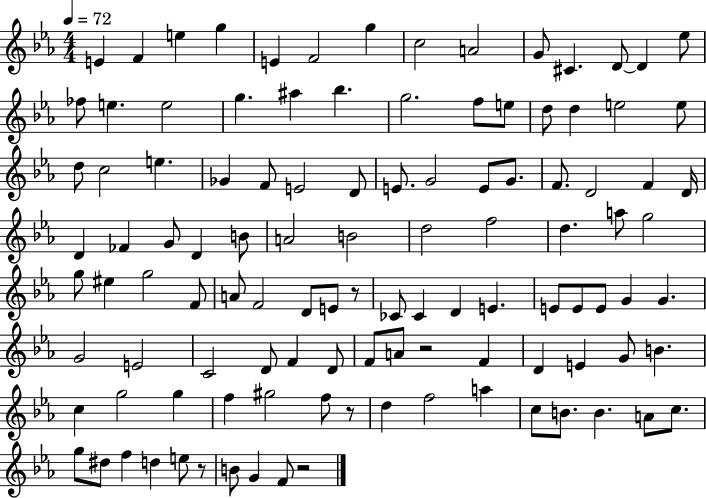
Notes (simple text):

E4/q F4/q E5/q G5/q E4/q F4/h G5/q C5/h A4/h G4/e C#4/q. D4/e D4/q Eb5/e Fb5/e E5/q. E5/h G5/q. A#5/q Bb5/q. G5/h. F5/e E5/e D5/e D5/q E5/h E5/e D5/e C5/h E5/q. Gb4/q F4/e E4/h D4/e E4/e. G4/h E4/e G4/e. F4/e. D4/h F4/q D4/s D4/q Fb4/q G4/e D4/q B4/e A4/h B4/h D5/h F5/h D5/q. A5/e G5/h G5/e E#5/q G5/h F4/e A4/e F4/h D4/e E4/e R/e Cb4/e Cb4/q D4/q E4/q. E4/e E4/e E4/e G4/q G4/q. G4/h E4/h C4/h D4/e F4/q D4/e F4/e A4/e R/h F4/q D4/q E4/q G4/e B4/q. C5/q G5/h G5/q F5/q G#5/h F5/e R/e D5/q F5/h A5/q C5/e B4/e. B4/q. A4/e C5/e. G5/e D#5/e F5/q D5/q E5/e R/e B4/e G4/q F4/e R/h